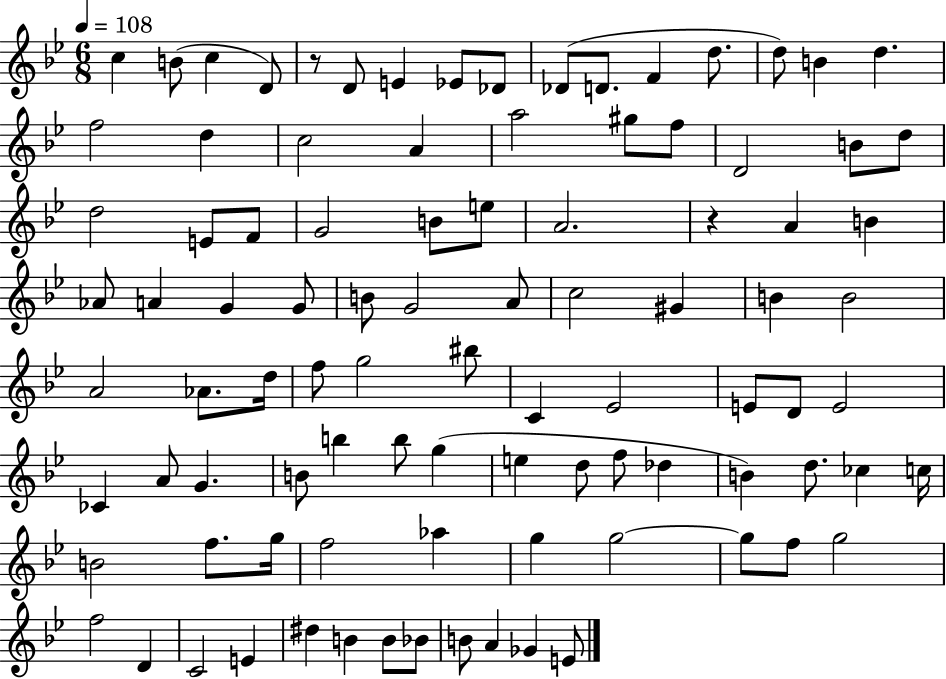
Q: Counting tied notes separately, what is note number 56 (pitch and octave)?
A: E4